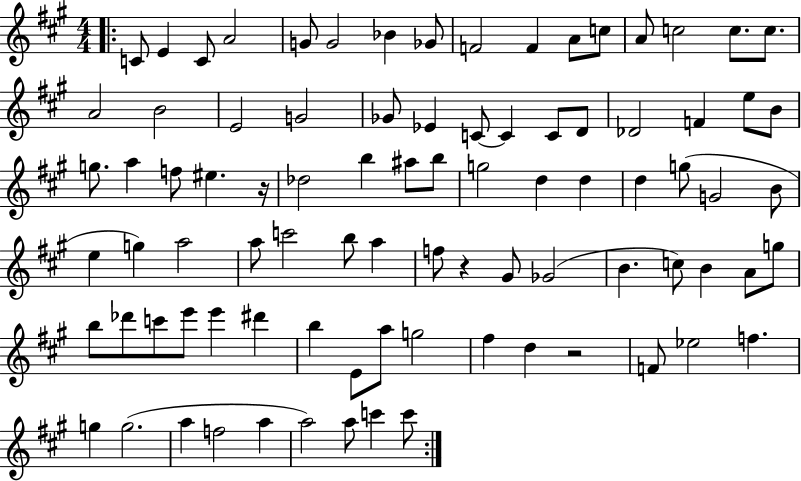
{
  \clef treble
  \numericTimeSignature
  \time 4/4
  \key a \major
  \repeat volta 2 { \bar ".|:" c'8 e'4 c'8 a'2 | g'8 g'2 bes'4 ges'8 | f'2 f'4 a'8 c''8 | a'8 c''2 c''8. c''8. | \break a'2 b'2 | e'2 g'2 | ges'8 ees'4 c'8~ c'4 c'8 d'8 | des'2 f'4 e''8 b'8 | \break g''8. a''4 f''8 eis''4. r16 | des''2 b''4 ais''8 b''8 | g''2 d''4 d''4 | d''4 g''8( g'2 b'8 | \break e''4 g''4) a''2 | a''8 c'''2 b''8 a''4 | f''8 r4 gis'8 ges'2( | b'4. c''8) b'4 a'8 g''8 | \break b''8 des'''8 c'''8 e'''8 e'''4 dis'''4 | b''4 e'8 a''8 g''2 | fis''4 d''4 r2 | f'8 ees''2 f''4. | \break g''4 g''2.( | a''4 f''2 a''4 | a''2) a''8 c'''4 c'''8 | }
}